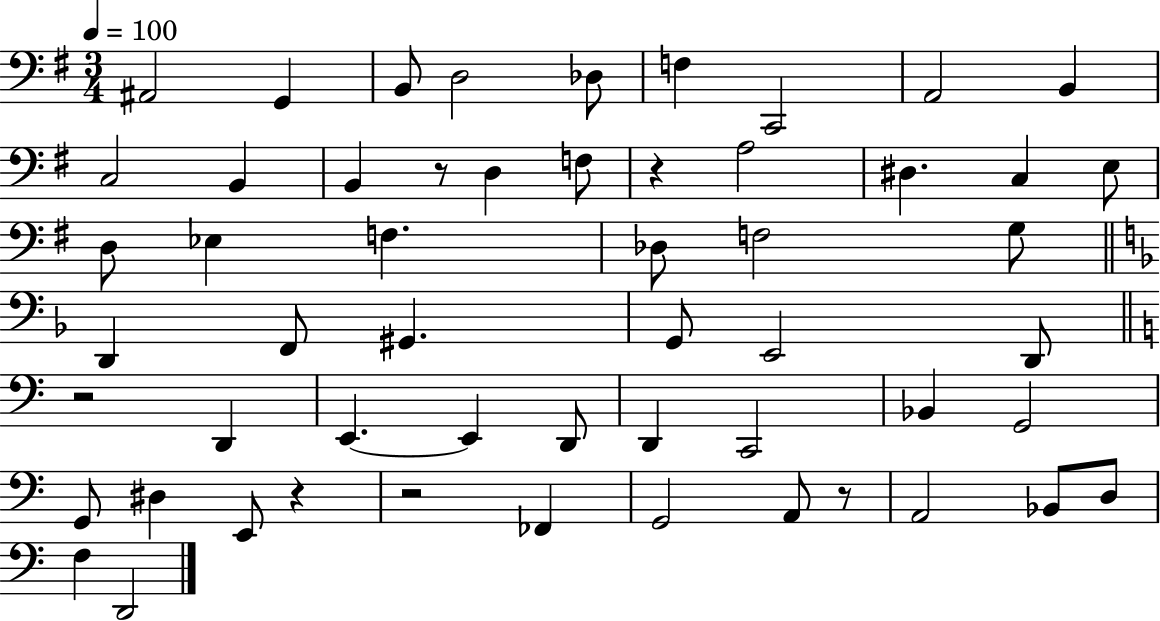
X:1
T:
M:3/4
L:1/8
Q:1/4=100
K:G clef=bass
^A,,4 G,,2 | B,, D,4 _D, | =F,2 C,,4 | A,,4 B,,2 |
C,4 B,,2 | B,,2 z D,2 =F, | z2 A,4 | ^D,3 C,2 E, |
D, _E,2 =F,3 | _D, =F,4 G, ||
K:F clef=bass
D,,2 F,, ^G,,3 | G,, E,,4 D,, ||
K:C clef=bass
z4 D,,2 | E,,3- E,,2 D,, | D,,2 C,,4 | _B,,2 G,,4 |
G,, ^D,2 E,, z2 | z4 _F,,2 | G,,4 A,, z | A,,4 _B,, D, |
F,2 D,,4 |]